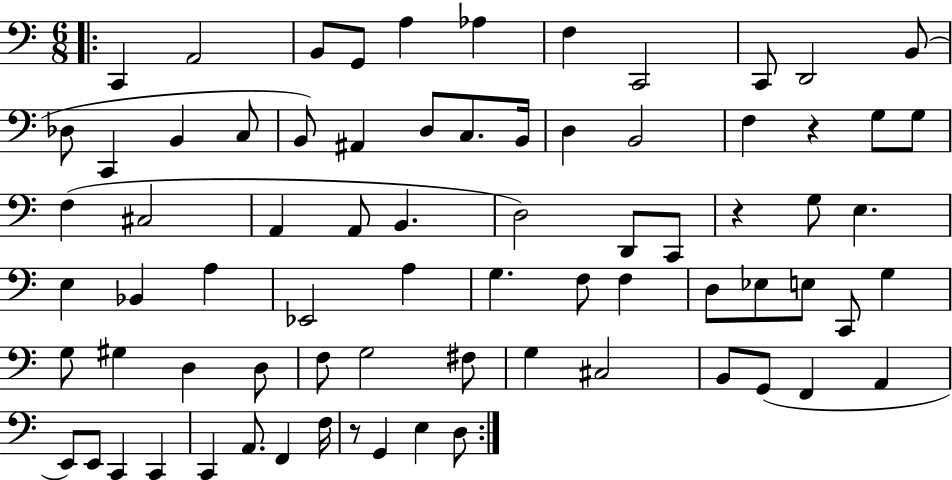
X:1
T:
M:6/8
L:1/8
K:C clef=bass
|: C,,2 A,,4 | B,, G,, A,2 _A,2 | F,2 C,,4 | C,, D,,4 (B,, |
_D, C,,2 B,,2 C, | B,,) ^A,,2 D, C,3/2 B,,/2 | D,2 B,,4 | F,2 z2 G, G, |
(F,2 ^C,4 | A,,2 A,, B,,3 | D,4) D,, C,, | z2 G, E,3 |
E,2 _B,,2 A,2 | _E,,4 A,2 | G,3 F, F,2 | D, _E, =E, C,, G,2 |
G, ^G,2 D,2 D, | F, G,4 ^F, | G,2 ^C,4 | B,, (G,, F,,2 A,,2 |
E,,) E,, C,,2 C,,2 | C,,2 A,,3/2 F,,2 F,/2 | z G,,2 E,2 D, :|